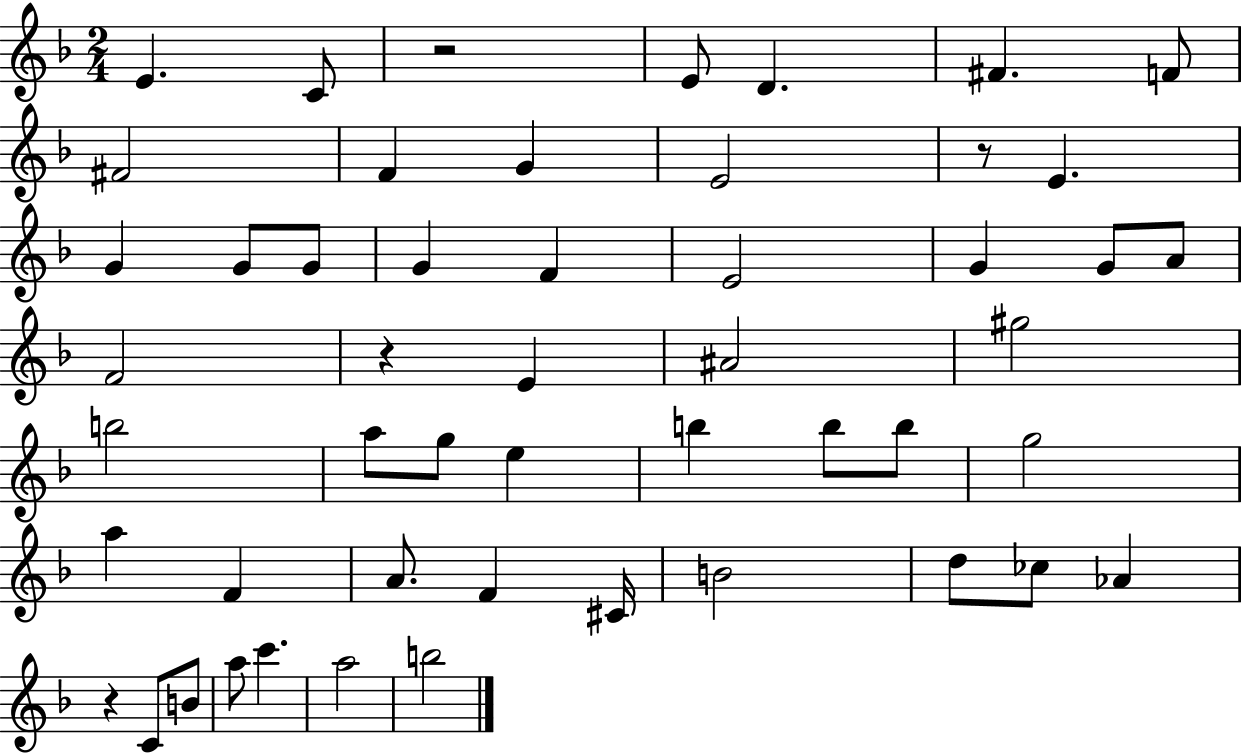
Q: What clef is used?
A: treble